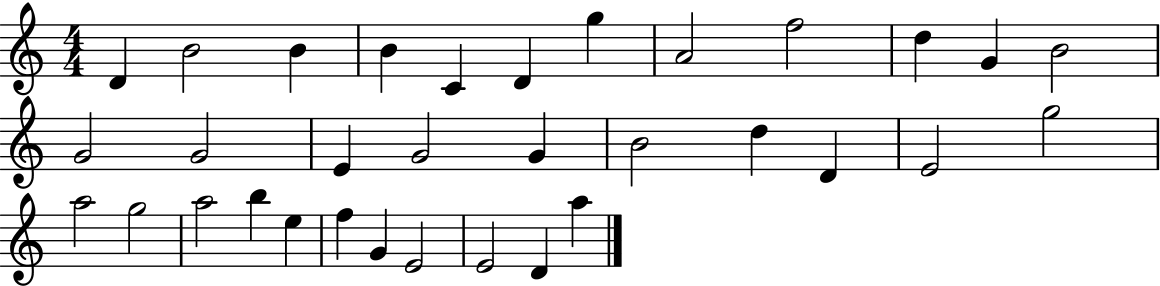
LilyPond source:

{
  \clef treble
  \numericTimeSignature
  \time 4/4
  \key c \major
  d'4 b'2 b'4 | b'4 c'4 d'4 g''4 | a'2 f''2 | d''4 g'4 b'2 | \break g'2 g'2 | e'4 g'2 g'4 | b'2 d''4 d'4 | e'2 g''2 | \break a''2 g''2 | a''2 b''4 e''4 | f''4 g'4 e'2 | e'2 d'4 a''4 | \break \bar "|."
}